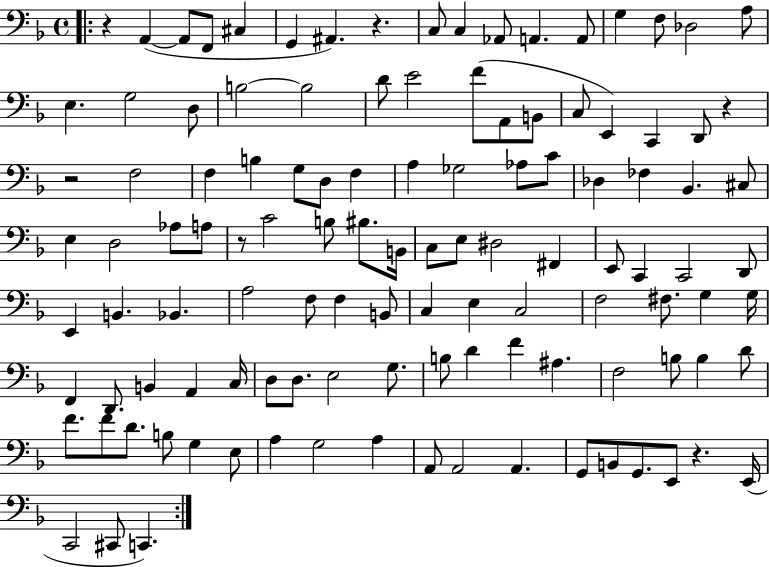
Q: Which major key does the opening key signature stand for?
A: F major